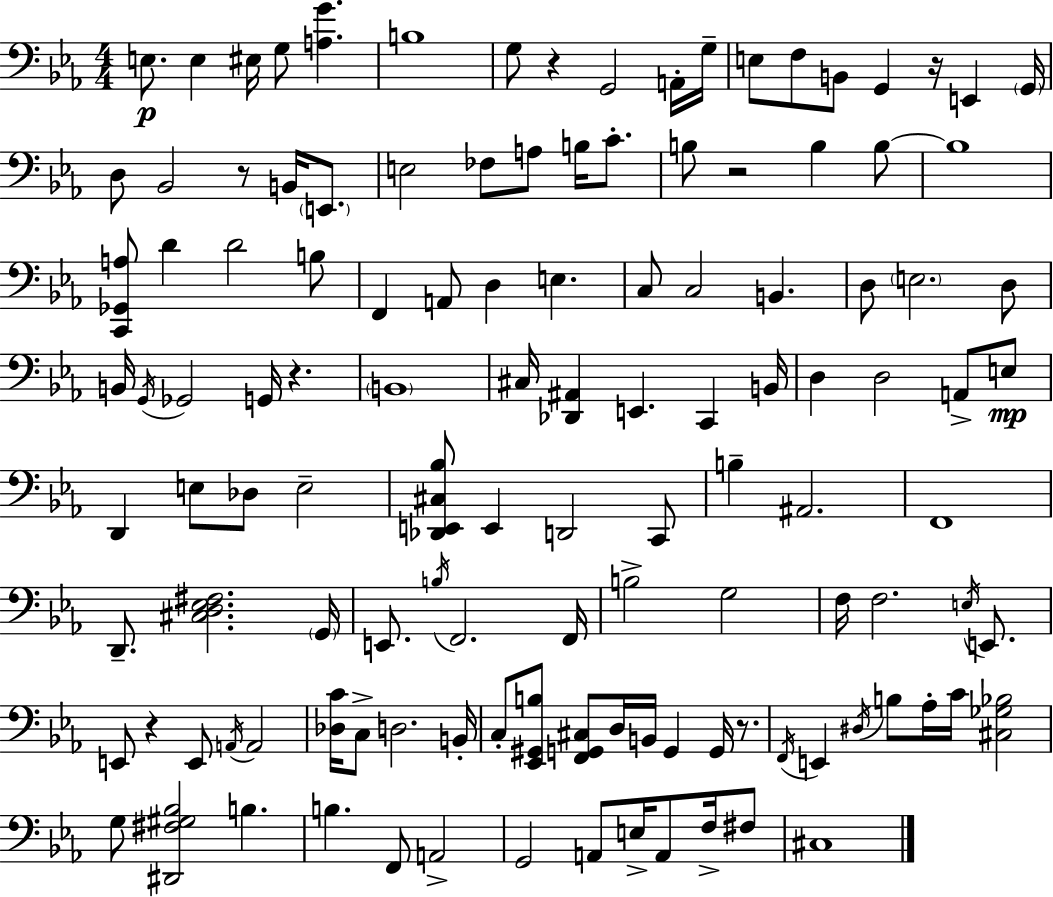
E3/e. E3/q E#3/s G3/e [A3,G4]/q. B3/w G3/e R/q G2/h A2/s G3/s E3/e F3/e B2/e G2/q R/s E2/q G2/s D3/e Bb2/h R/e B2/s E2/e. E3/h Fb3/e A3/e B3/s C4/e. B3/e R/h B3/q B3/e B3/w [C2,Gb2,A3]/e D4/q D4/h B3/e F2/q A2/e D3/q E3/q. C3/e C3/h B2/q. D3/e E3/h. D3/e B2/s {G2/s} Gb2/h G2/s R/q. B2/w C#3/s [Db2,A#2]/q E2/q. C2/q B2/s D3/q D3/h A2/e E3/e D2/q E3/e Db3/e E3/h [Db2,E2,C#3,Bb3]/e E2/q D2/h C2/e B3/q A#2/h. F2/w D2/e. [C#3,D3,Eb3,F#3]/h. G2/s E2/e. {B3/s} F2/h. F2/s B3/h G3/h F3/s F3/h. {E3/s} E2/e. E2/e R/q E2/e {A2/s} A2/h [Db3,C4]/s C3/e D3/h. B2/s C3/e [Eb2,G#2,B3]/e [F2,G2,C#3]/e D3/s B2/s G2/q G2/s R/e. {F2/s} E2/q {D#3/s} B3/e Ab3/s C4/s [C#3,Gb3,Bb3]/h G3/e [D#2,F#3,G#3,Bb3]/h B3/q. B3/q. F2/e A2/h G2/h A2/e E3/s A2/e F3/s F#3/e C#3/w